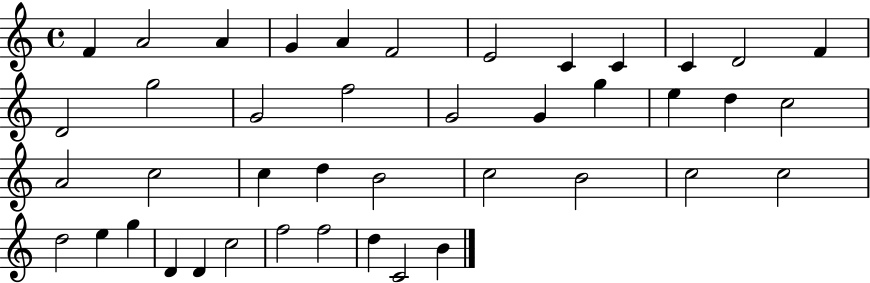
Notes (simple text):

F4/q A4/h A4/q G4/q A4/q F4/h E4/h C4/q C4/q C4/q D4/h F4/q D4/h G5/h G4/h F5/h G4/h G4/q G5/q E5/q D5/q C5/h A4/h C5/h C5/q D5/q B4/h C5/h B4/h C5/h C5/h D5/h E5/q G5/q D4/q D4/q C5/h F5/h F5/h D5/q C4/h B4/q